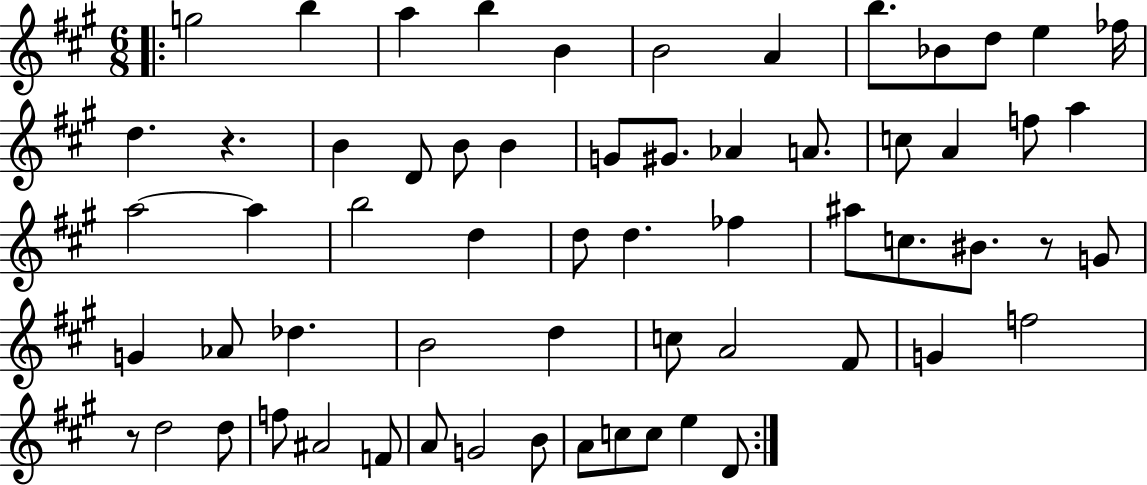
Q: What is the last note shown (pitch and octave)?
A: D4